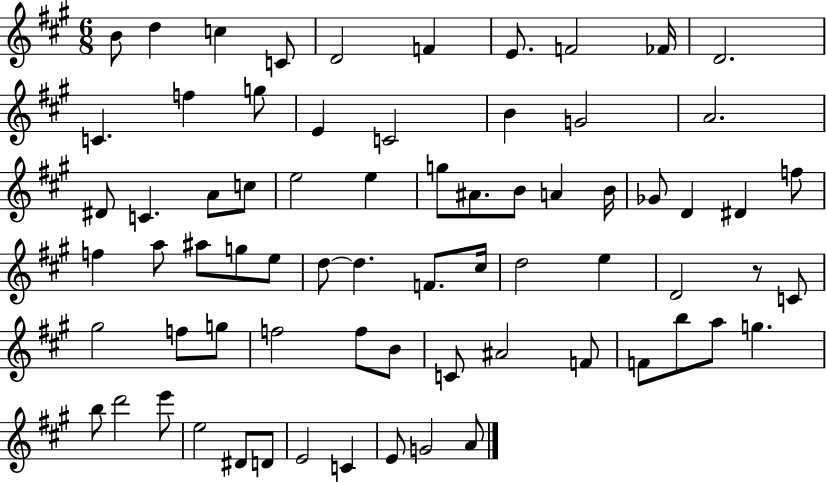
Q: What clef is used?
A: treble